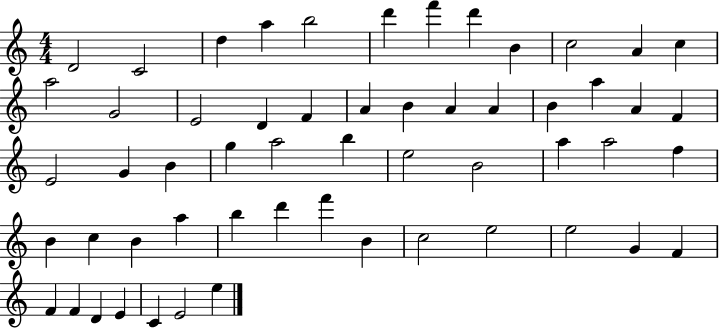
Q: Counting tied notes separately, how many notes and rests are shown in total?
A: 56